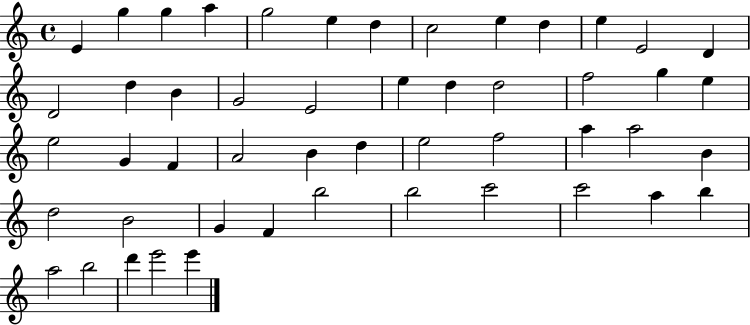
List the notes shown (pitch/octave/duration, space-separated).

E4/q G5/q G5/q A5/q G5/h E5/q D5/q C5/h E5/q D5/q E5/q E4/h D4/q D4/h D5/q B4/q G4/h E4/h E5/q D5/q D5/h F5/h G5/q E5/q E5/h G4/q F4/q A4/h B4/q D5/q E5/h F5/h A5/q A5/h B4/q D5/h B4/h G4/q F4/q B5/h B5/h C6/h C6/h A5/q B5/q A5/h B5/h D6/q E6/h E6/q